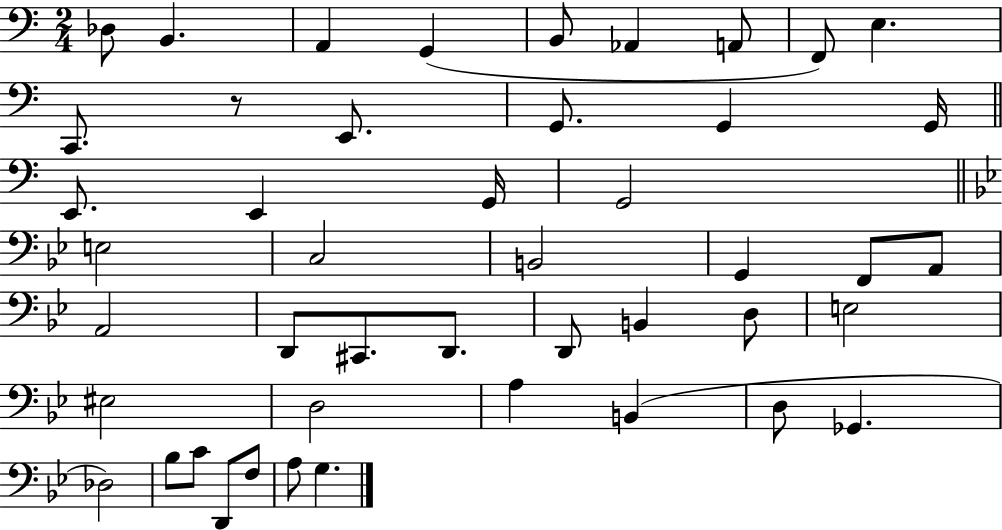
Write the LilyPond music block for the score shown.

{
  \clef bass
  \numericTimeSignature
  \time 2/4
  \key c \major
  des8 b,4. | a,4 g,4( | b,8 aes,4 a,8 | f,8) e4. | \break c,8. r8 e,8. | g,8. g,4 g,16 | \bar "||" \break \key a \minor e,8. e,4 g,16 | g,2 | \bar "||" \break \key g \minor e2 | c2 | b,2 | g,4 f,8 a,8 | \break a,2 | d,8 cis,8. d,8. | d,8 b,4 d8 | e2 | \break eis2 | d2 | a4 b,4( | d8 ges,4. | \break des2) | bes8 c'8 d,8 f8 | a8 g4. | \bar "|."
}